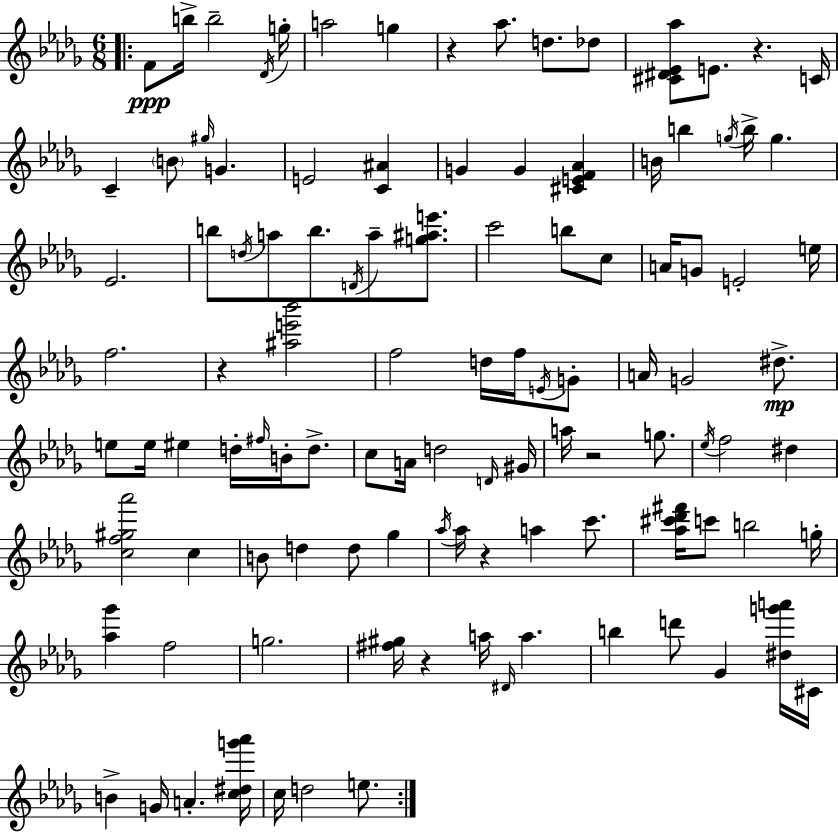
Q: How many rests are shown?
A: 6